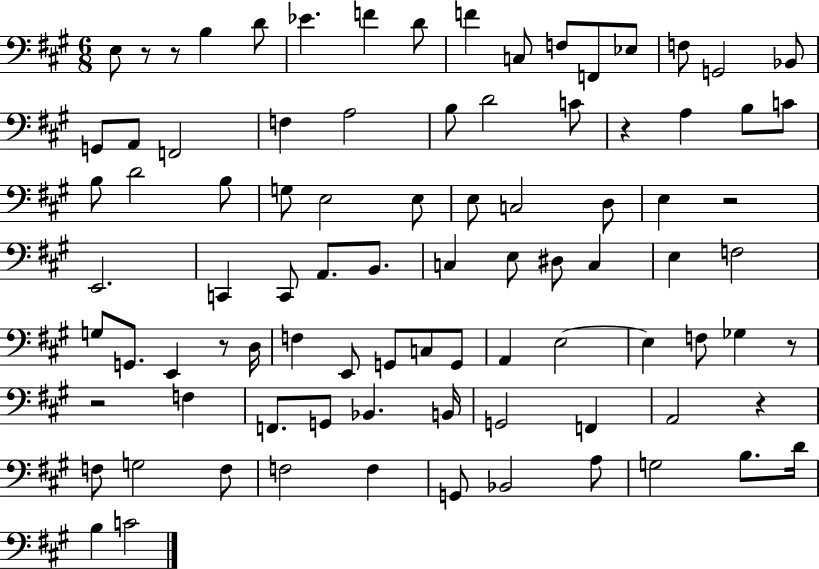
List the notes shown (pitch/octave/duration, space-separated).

E3/e R/e R/e B3/q D4/e Eb4/q. F4/q D4/e F4/q C3/e F3/e F2/e Eb3/e F3/e G2/h Bb2/e G2/e A2/e F2/h F3/q A3/h B3/e D4/h C4/e R/q A3/q B3/e C4/e B3/e D4/h B3/e G3/e E3/h E3/e E3/e C3/h D3/e E3/q R/h E2/h. C2/q C2/e A2/e. B2/e. C3/q E3/e D#3/e C3/q E3/q F3/h G3/e G2/e. E2/q R/e D3/s F3/q E2/e G2/e C3/e G2/e A2/q E3/h E3/q F3/e Gb3/q R/e R/h F3/q F2/e. G2/e Bb2/q. B2/s G2/h F2/q A2/h R/q F3/e G3/h F3/e F3/h F3/q G2/e Bb2/h A3/e G3/h B3/e. D4/s B3/q C4/h